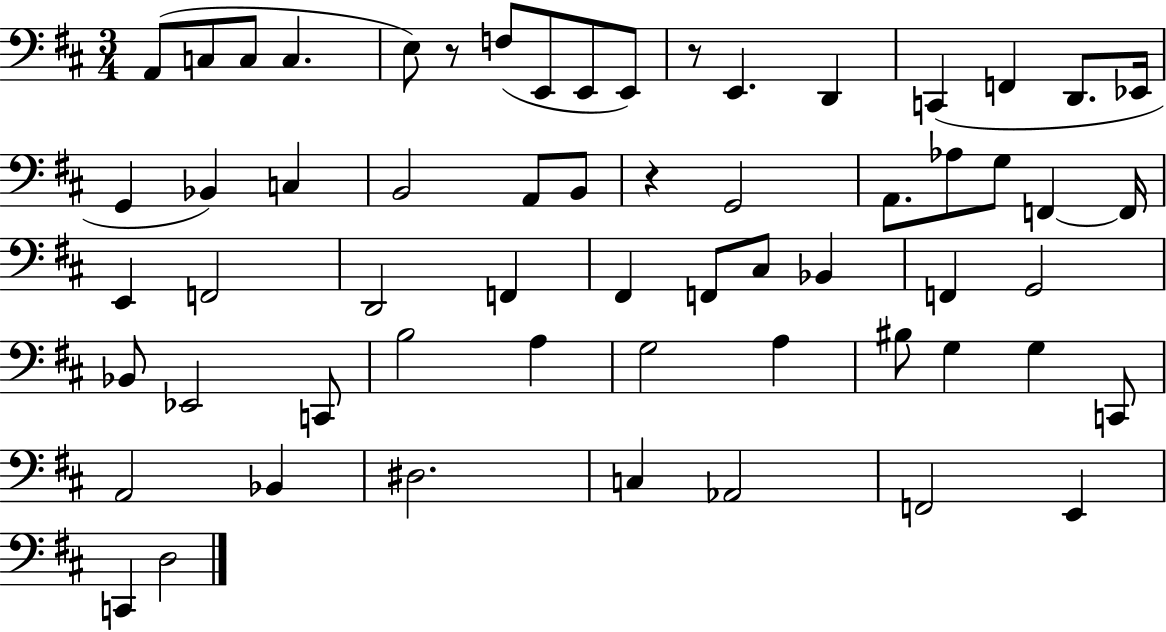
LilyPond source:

{
  \clef bass
  \numericTimeSignature
  \time 3/4
  \key d \major
  a,8( c8 c8 c4. | e8) r8 f8( e,8 e,8 e,8) | r8 e,4. d,4 | c,4( f,4 d,8. ees,16 | \break g,4 bes,4) c4 | b,2 a,8 b,8 | r4 g,2 | a,8. aes8 g8 f,4~ f,16 | \break e,4 f,2 | d,2 f,4 | fis,4 f,8 cis8 bes,4 | f,4 g,2 | \break bes,8 ees,2 c,8 | b2 a4 | g2 a4 | bis8 g4 g4 c,8 | \break a,2 bes,4 | dis2. | c4 aes,2 | f,2 e,4 | \break c,4 d2 | \bar "|."
}